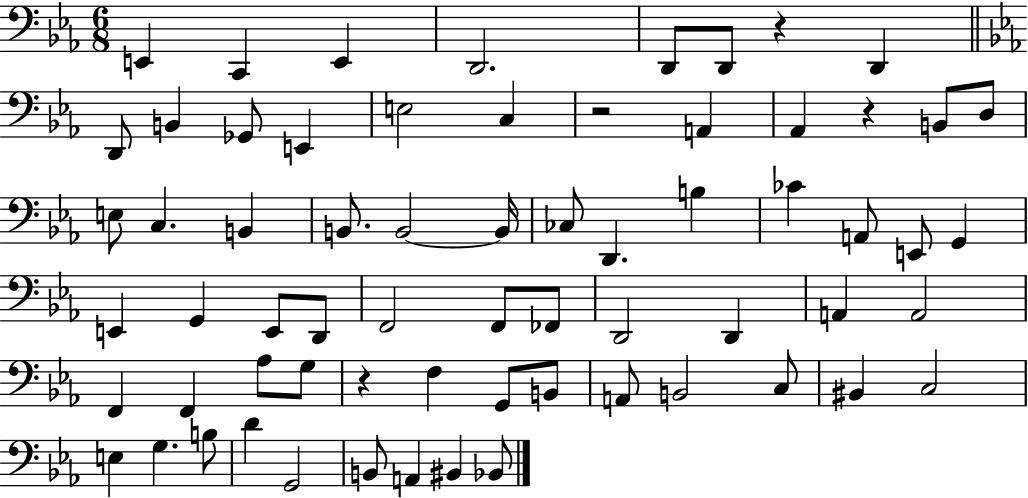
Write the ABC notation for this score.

X:1
T:
M:6/8
L:1/8
K:Eb clef=bass
=E,,2 C,,2 =E,,2 | D,,6 | D,, D,, z2 D,,2 ||
K:Cm clef=bass
D,, =B,,2 _G,, =E,,2 | =E,4 C,2 | z4 =A,,2 | A,,2 z2 =B,, D, |
=E, C,3 =B,,2 | =B,,3/2 =B,,4- =B,,/2 | _C, D,,3 =B,2 | _C2 =A,, =E,, G,,2 |
=E,,2 G,,2 =E,, D,, | F,,4 F,, _F,, | D,,4 D,,2 | =A,,2 =A,,4 |
F,,2 F,,2 A, G, | z2 F,2 G,, =B,, | =A,, =B,,4 C, | ^B,,2 C,4 |
=E,2 G,3 =B, | D2 G,,4 | =B,, =A,,2 ^B,,2 _B,, |]